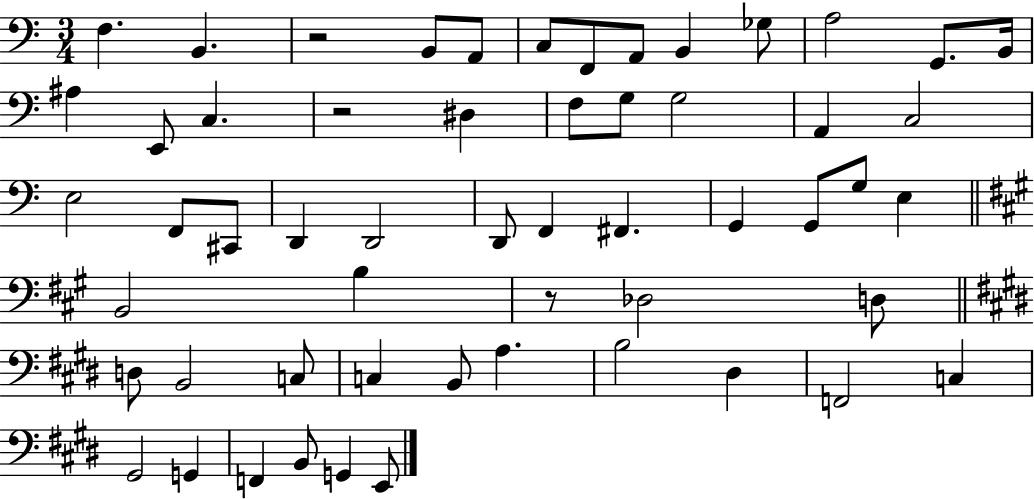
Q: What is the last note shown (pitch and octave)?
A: E2